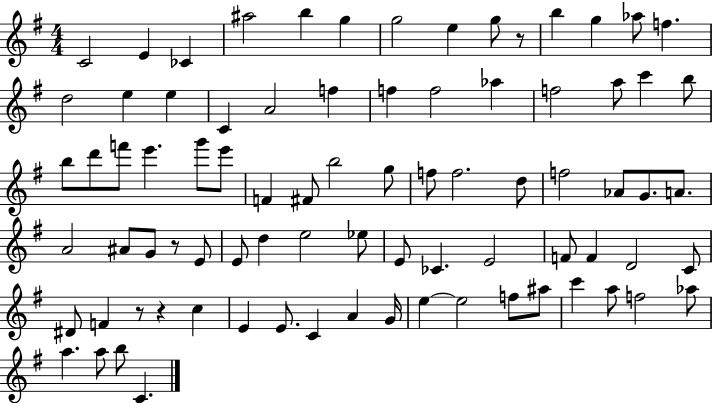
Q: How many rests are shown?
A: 4